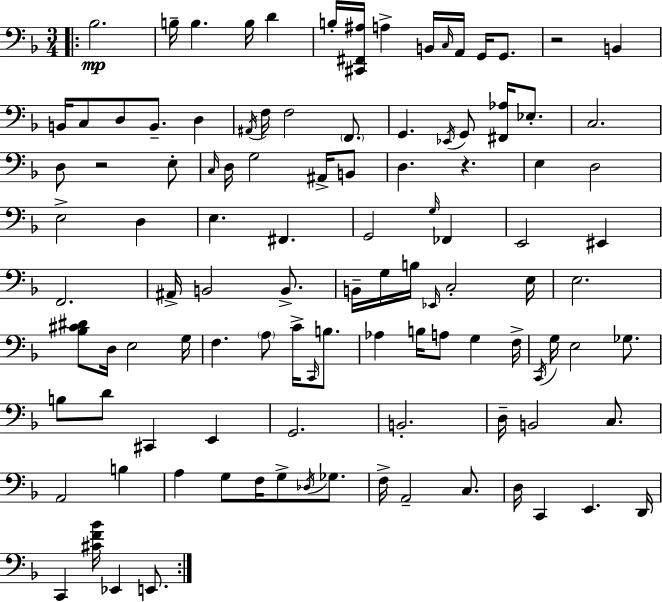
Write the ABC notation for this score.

X:1
T:
M:3/4
L:1/8
K:F clef=bass
|: !mp!B,6 | !tenuto!=B,/2 =B,3 =B,/2 D2 | .=B,/2 [^C,,^F,,^A,]/2 !accent!=A,2 =B,,/2 {=C,/2} =A,,/2 G,,/2 G,,3/2 | z4 =B,,2 |
=B,,/2 C, D, !tenuto!=B,,3/2 D,2 | {/^A,,/2} F,/2 F,4 F,,3/2 | G,,3 {/_E,,/2} G,, [^F,,_A,]/2 ._E,3/2 | C,6 |
D, z4 .E, | {C,/2} D,/2 G,4 !accent!^A,,/2 =B,, | D,3 z3 | E,2 D,4 |
!accent!E,4 D,2 | E,3 ^F,,3 | G,,4 {G,/2} _F,,2 | E,,4 ^E,,2 |
F,,6 | !accent!^A,,/2 =B,,4 !accent!=B,,3/2 | !tenuto!=B,,/2 G,/2 =B,/2 {_E,,/2} .C,4 =E,/2 | E,6 |
[B,^C^D] =D,/2 E,4 G,/2 | F,3 A, !accent!C/2 {C,,/2} =B,3/2 | _A,2 =B,/2 =A, G,2 !accent!F,/2 | {/C,,/2} G,/2 E,4 _G,3/2 |
=B, D ^C,,2 E,,2 | G,,6 | .=B,,6 | !tenuto!D,/2 =B,,4 C,3/2 |
A,,4 =B,2 | A,2 G, F,/2 !accent!G, {/_D,/2} _G,3/2 | !accent!F,/2 !tenuto!A,,4 C,3/2 | D,/2 C,,2 E,,3 D,,/2 |
C,,2 [^CFB]/2 _E,,2 =E,,3/2 :|